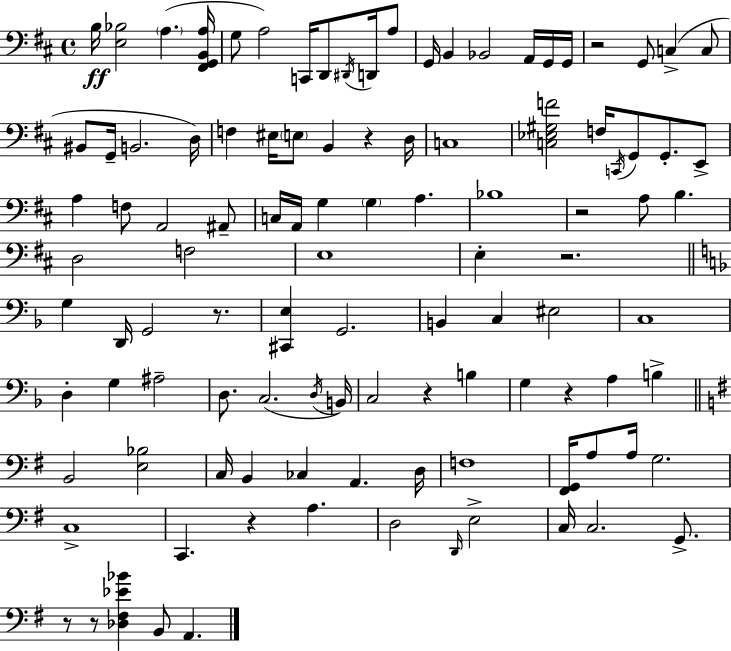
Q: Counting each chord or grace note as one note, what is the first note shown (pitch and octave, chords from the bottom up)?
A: B3